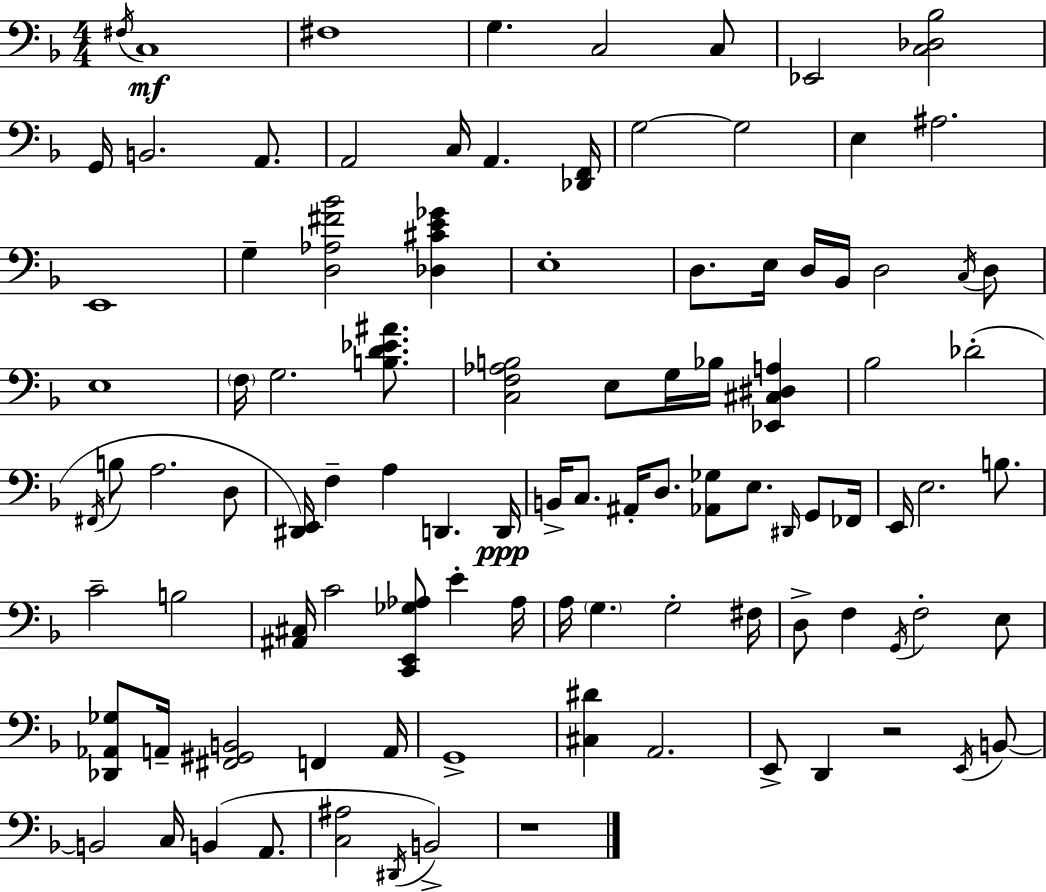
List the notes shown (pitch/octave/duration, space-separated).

{F#3/s} C3/w F#3/w G3/q. C3/h C3/e Eb2/h [C3,Db3,Bb3]/h G2/s B2/h. A2/e. A2/h C3/s A2/q. [Db2,F2]/s G3/h G3/h E3/q A#3/h. E2/w G3/q [D3,Ab3,F#4,Bb4]/h [Db3,C#4,E4,Gb4]/q E3/w D3/e. E3/s D3/s Bb2/s D3/h {C3/s} D3/e E3/w F3/s G3/h. [B3,D4,Eb4,A#4]/e. [C3,F3,Ab3,B3]/h E3/e G3/s Bb3/s [Eb2,C#3,D#3,A3]/q Bb3/h Db4/h {F#2/s} B3/e A3/h. D3/e [D#2,E2]/s F3/q A3/q D2/q. D2/s B2/s C3/e. A#2/s D3/e. [Ab2,Gb3]/e E3/e. {D#2/s} G2/e Fb2/s E2/s E3/h. B3/e. C4/h B3/h [A#2,C#3]/s C4/h [C2,E2,Gb3,Ab3]/e E4/q Ab3/s A3/s G3/q. G3/h F#3/s D3/e F3/q {G2/s} F3/h E3/e [Db2,Ab2,Gb3]/e A2/s [F#2,G#2,B2]/h F2/q A2/s G2/w [C#3,D#4]/q A2/h. E2/e D2/q R/h {E2/s} B2/e B2/h C3/s B2/q A2/e. [C3,A#3]/h {D#2/s} B2/h R/w